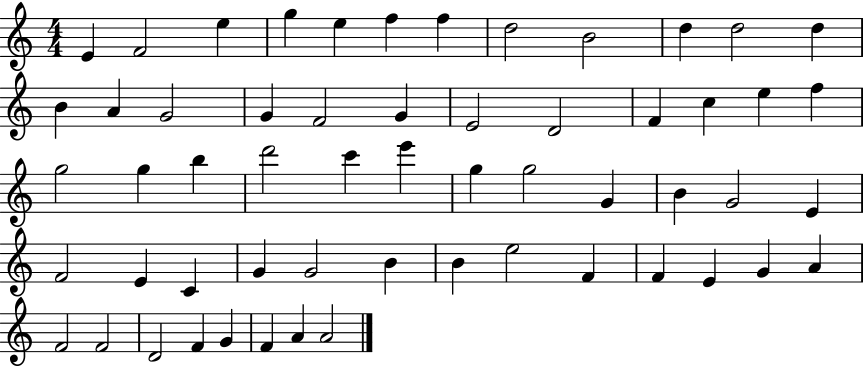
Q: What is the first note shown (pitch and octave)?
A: E4